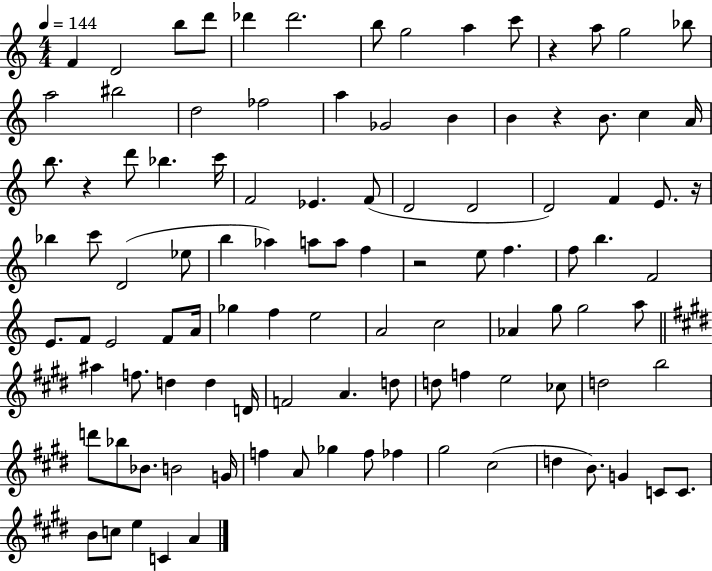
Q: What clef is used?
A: treble